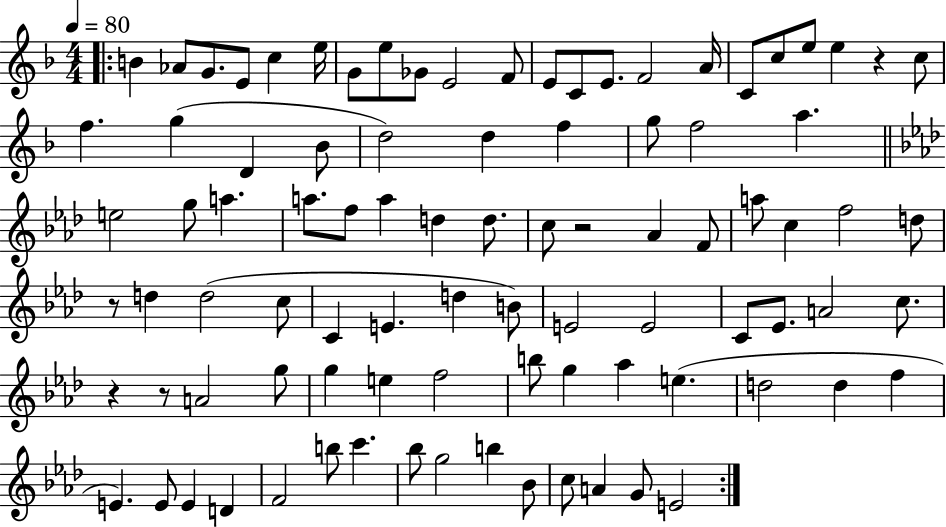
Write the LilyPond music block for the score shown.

{
  \clef treble
  \numericTimeSignature
  \time 4/4
  \key f \major
  \tempo 4 = 80
  \repeat volta 2 { \bar ".|:" b'4 aes'8 g'8. e'8 c''4 e''16 | g'8 e''8 ges'8 e'2 f'8 | e'8 c'8 e'8. f'2 a'16 | c'8 c''8 e''8 e''4 r4 c''8 | \break f''4. g''4( d'4 bes'8 | d''2) d''4 f''4 | g''8 f''2 a''4. | \bar "||" \break \key aes \major e''2 g''8 a''4. | a''8. f''8 a''4 d''4 d''8. | c''8 r2 aes'4 f'8 | a''8 c''4 f''2 d''8 | \break r8 d''4 d''2( c''8 | c'4 e'4. d''4 b'8) | e'2 e'2 | c'8 ees'8. a'2 c''8. | \break r4 r8 a'2 g''8 | g''4 e''4 f''2 | b''8 g''4 aes''4 e''4.( | d''2 d''4 f''4 | \break e'4.) e'8 e'4 d'4 | f'2 b''8 c'''4. | bes''8 g''2 b''4 bes'8 | c''8 a'4 g'8 e'2 | \break }
}